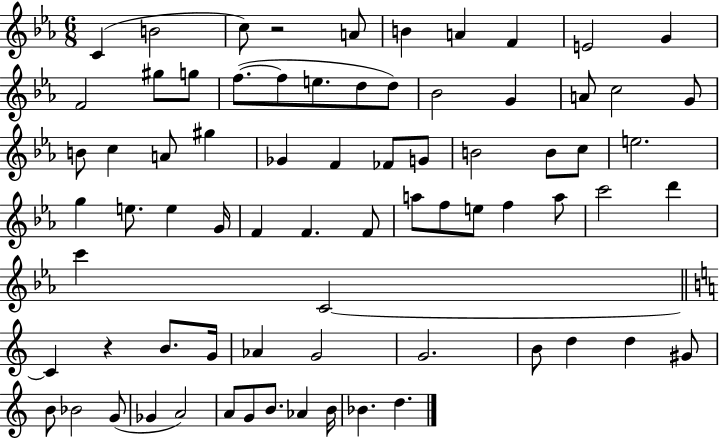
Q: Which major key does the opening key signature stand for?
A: Eb major